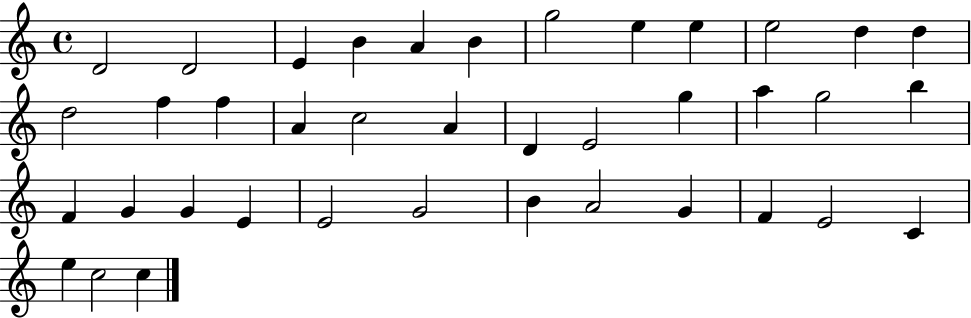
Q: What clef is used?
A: treble